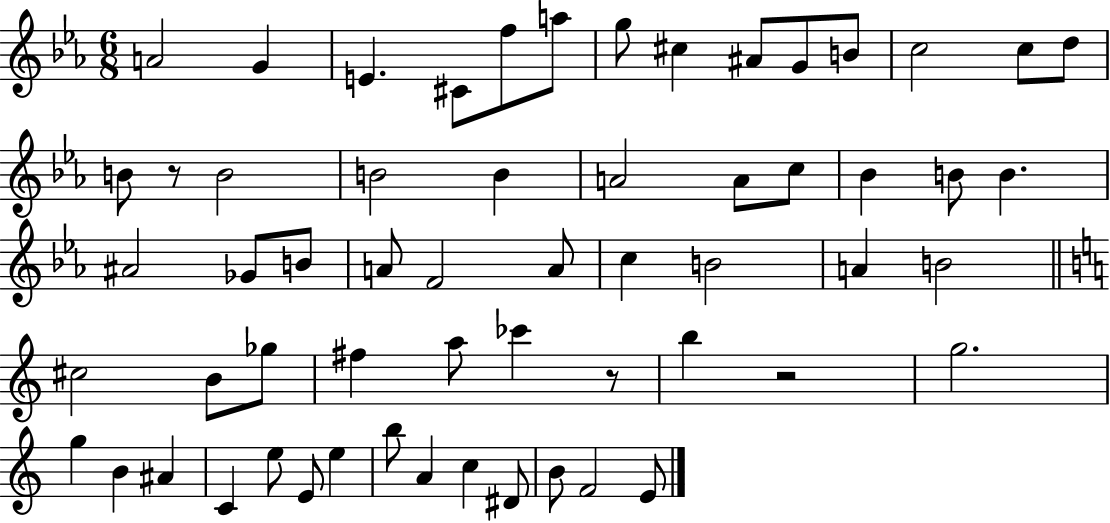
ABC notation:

X:1
T:
M:6/8
L:1/8
K:Eb
=A4 G2 | =E3 ^C f =a | g ^c2 ^A G =B | c4 c d |
=B z =B4 | =B4 =B2 | =A4 =A c | B2 =B =B3 |
^A4 _G =B | =A F4 =A | c2 =B4 | =A2 =B4 ||
K:Am
^c4 B _g | ^f2 a _c'2 z | b2 z4 | g6 |
g2 B2 ^A2 | C2 e E e2 | b A2 c2 ^D | B F4 E |]